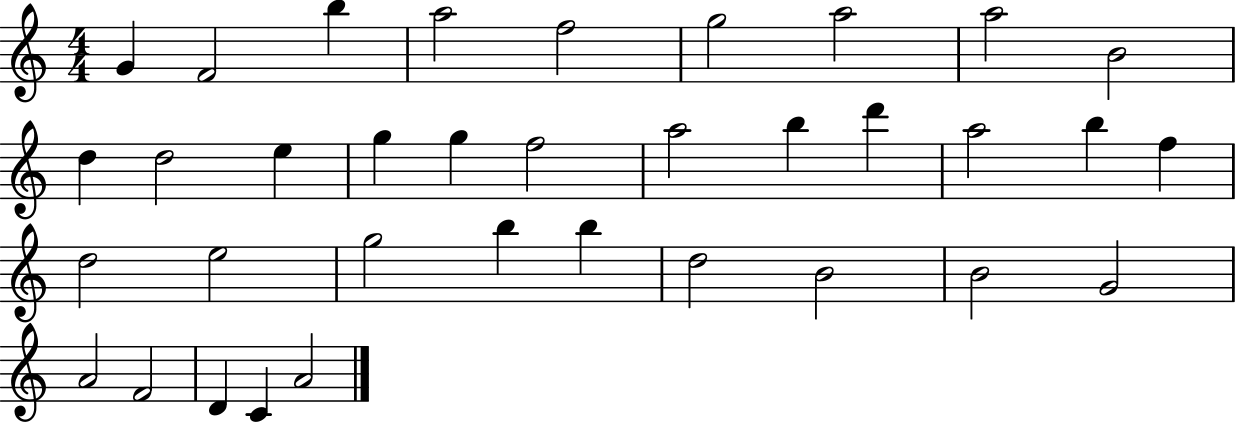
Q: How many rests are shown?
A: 0